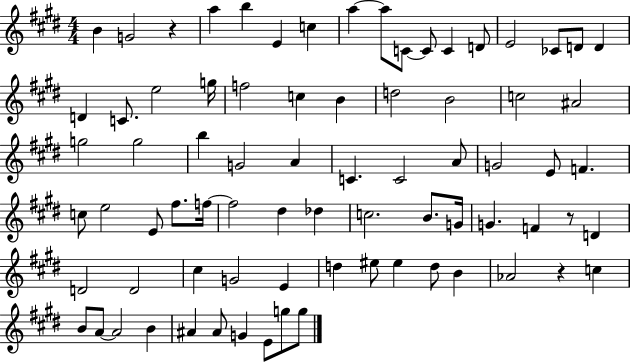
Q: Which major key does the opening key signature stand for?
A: E major